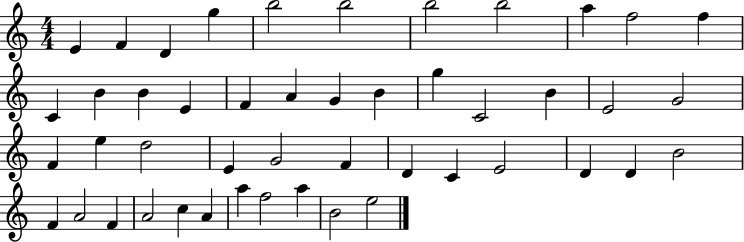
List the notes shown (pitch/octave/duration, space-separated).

E4/q F4/q D4/q G5/q B5/h B5/h B5/h B5/h A5/q F5/h F5/q C4/q B4/q B4/q E4/q F4/q A4/q G4/q B4/q G5/q C4/h B4/q E4/h G4/h F4/q E5/q D5/h E4/q G4/h F4/q D4/q C4/q E4/h D4/q D4/q B4/h F4/q A4/h F4/q A4/h C5/q A4/q A5/q F5/h A5/q B4/h E5/h